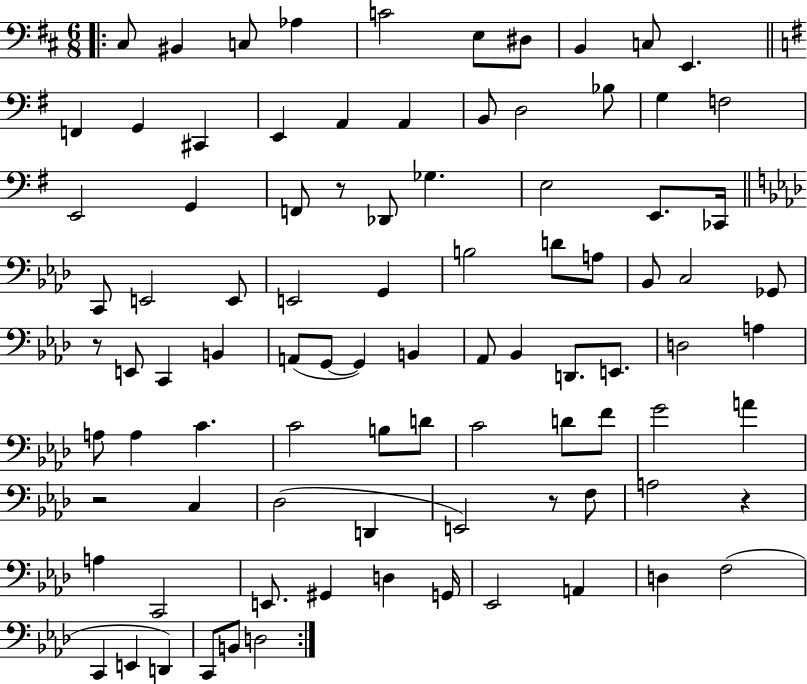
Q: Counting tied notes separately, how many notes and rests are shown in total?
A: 91